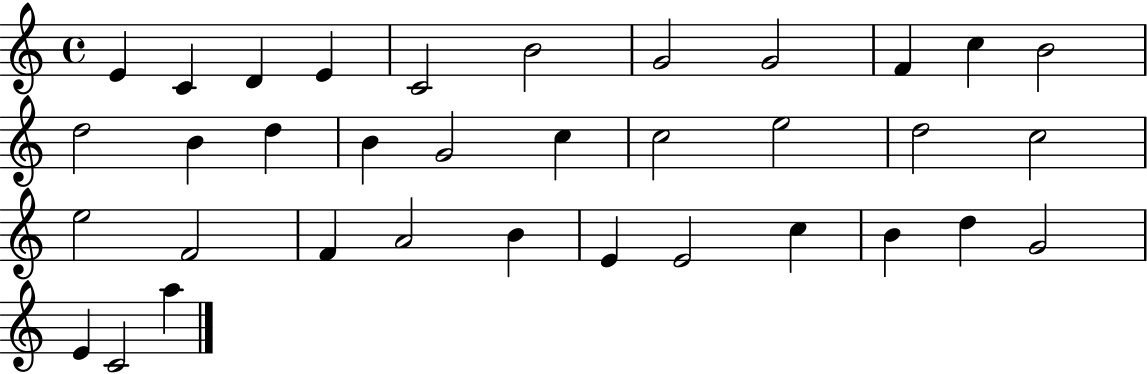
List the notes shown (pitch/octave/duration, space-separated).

E4/q C4/q D4/q E4/q C4/h B4/h G4/h G4/h F4/q C5/q B4/h D5/h B4/q D5/q B4/q G4/h C5/q C5/h E5/h D5/h C5/h E5/h F4/h F4/q A4/h B4/q E4/q E4/h C5/q B4/q D5/q G4/h E4/q C4/h A5/q